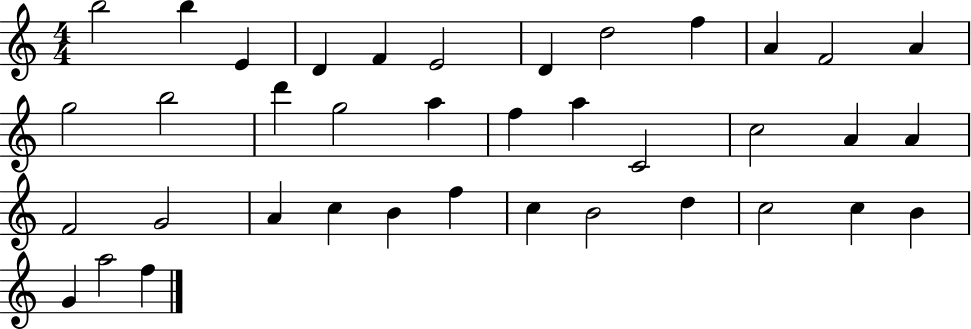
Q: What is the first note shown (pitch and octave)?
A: B5